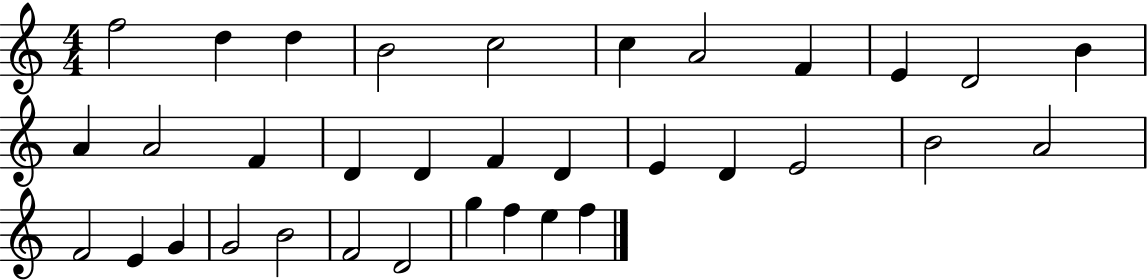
X:1
T:
M:4/4
L:1/8
K:C
f4 d2 d2 | B4 c4 | c2 A4 F2 | E2 D4 B2 |
A2 A4 F2 | D2 D2 F2 D2 | E2 D2 E4 | B4 A4 |
F4 E2 G2 | G4 B4 | F4 D4 | g2 f2 e2 f2 |]